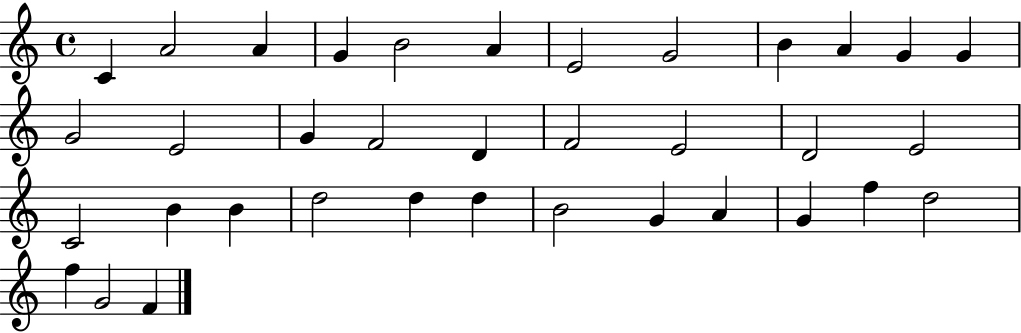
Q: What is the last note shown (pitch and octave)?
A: F4